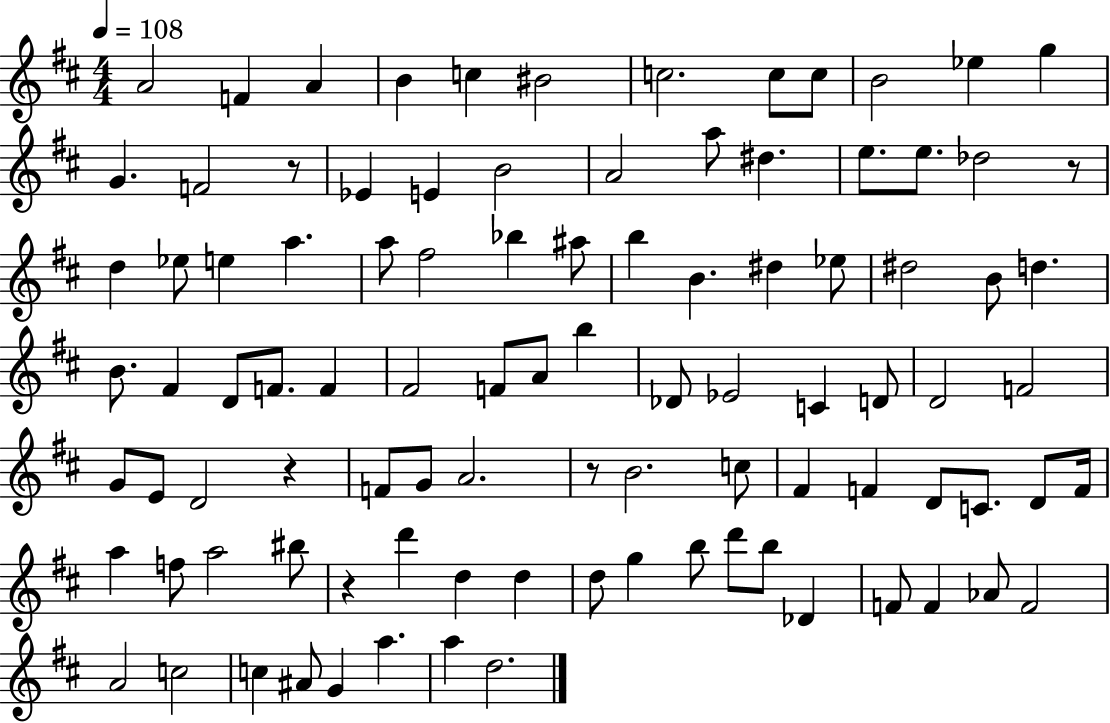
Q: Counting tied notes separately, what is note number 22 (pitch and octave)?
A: E5